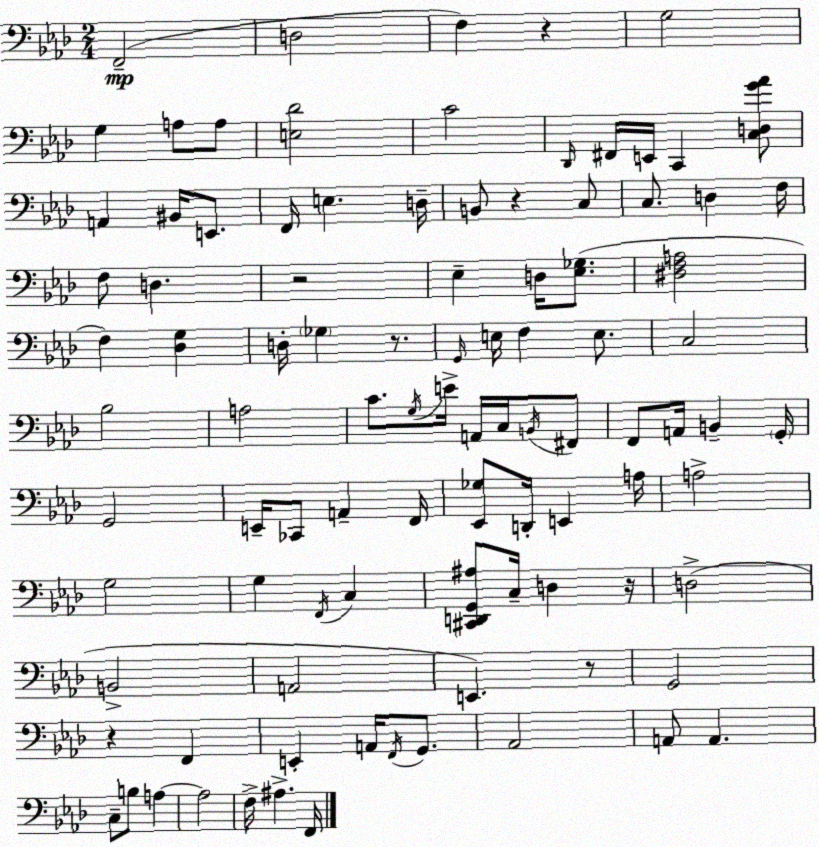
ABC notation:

X:1
T:
M:2/4
L:1/8
K:Fm clef=bass
(!mp!!tenuto!F,,4 | =D,4 | F,2) z2 | G,4 |
G,2 =A, =A, | [=E,D]4 | C4 | {D,,/2} ^F,,/2 =E,,/2 C,,2 [C,=D,GA] |
=A,,2 ^B,,/2 =E,,3/2 | F,,/2 =E,3 !tenuto!=D,/2 | =B,, z2 C, | C,3/2 =D,2 F,/2 |
F, =D,3 | z4 | !tenuto!E,2 =D,/2 ([E,_G,]3/2 | [^D,F,=A,]4 |
F,2) [D,G,]2 | .=D,/2 _G,2 z3/2 | {G,,/2} =E,/2 F,2 =E,3/2 | C,4 |
B,4 | =A,4 | C3/2 {/G,/2} !accent!=E/2 =A,,/2 C,/2 {/=B,,/2} ^F,, | F,, =A,,/2 !tenuto!=B,,2 .G,,/2 |
G,,4 | !tenuto!=E,,/2 _C,, !tenuto!=A,,2 F,,/2 | [E,,_G,] .=D,,/2 =E,,2 =A,/2 | !accent!=A,4 |
G,4 | G,2 {/F,,/2} C,2 | [^C,,=D,,G,,^A,] !tenuto!=C,/2 =D,2 z/2 | (!accent!=D,4 |
!accent!=B,,4 | =A,,4 | =E,,3) z | G,,4 |
z2 F,,2 | .=E,,2 =A,,/2 {/F,,/2} G,,3/2 | A,,4 | =A,, =A,,3 |
!tenuto!C, =B, =A,2- | =A,4 | !accent!F,/2 !accent!^A,3 F,,/2 |]